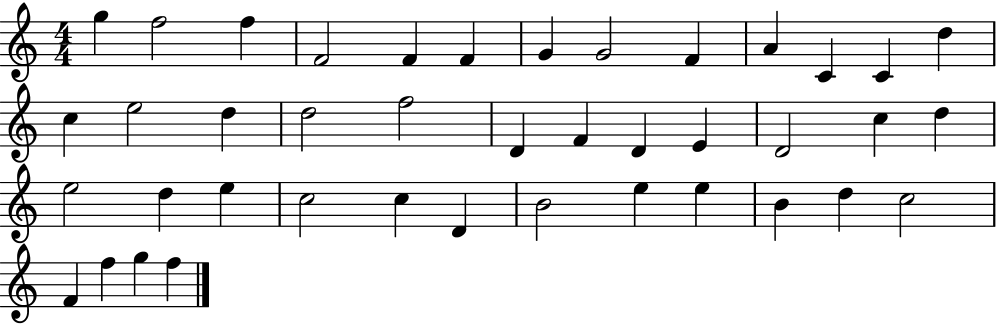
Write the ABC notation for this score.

X:1
T:
M:4/4
L:1/8
K:C
g2 f4 f2 | F4 F2 F2 | G2 G4 F2 | A2 C2 C2 d2 |
c2 e4 d2 | d4 f4 | D2 F2 D2 E2 | D4 c2 d2 |
e4 d2 e2 | c4 c2 D2 | B4 e2 e2 | B2 d2 c4 |
F2 f2 g2 f2 |]